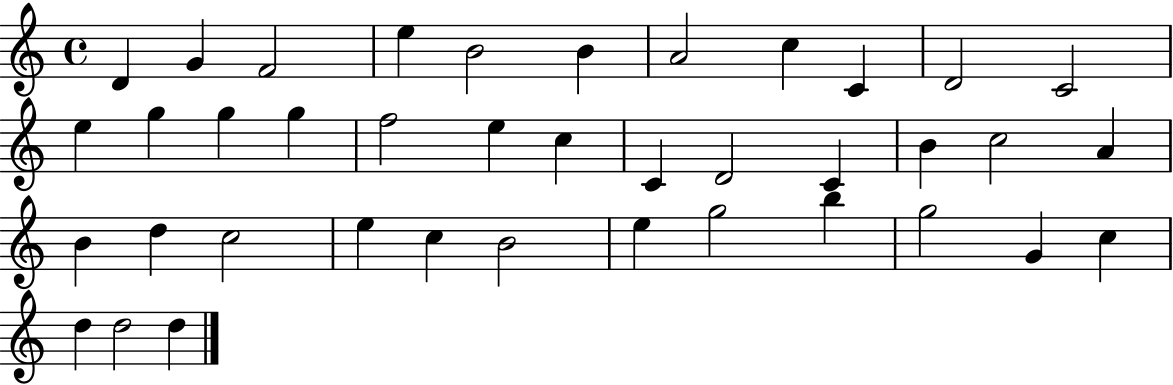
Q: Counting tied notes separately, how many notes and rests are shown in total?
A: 39